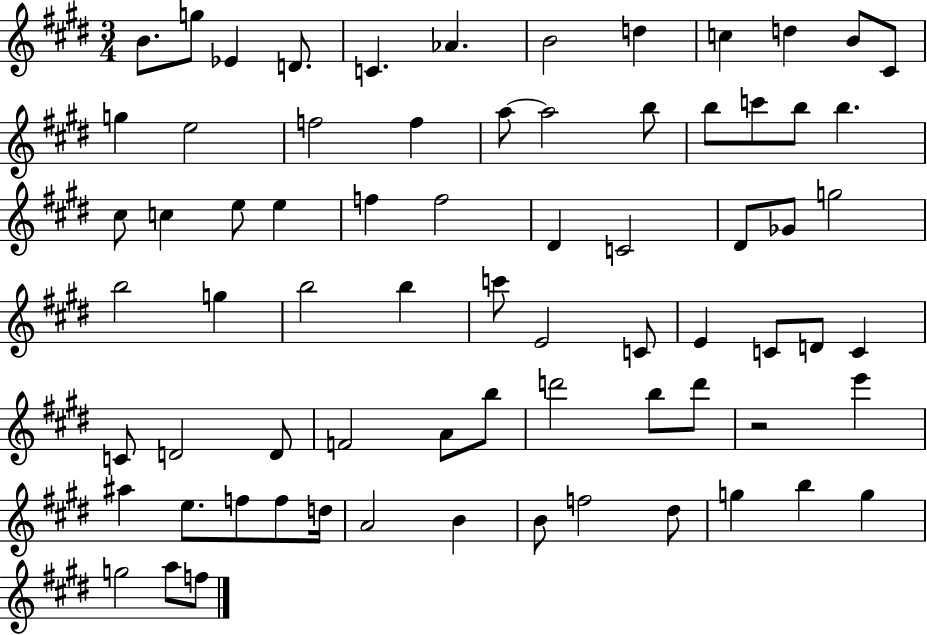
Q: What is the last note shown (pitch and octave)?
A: F5